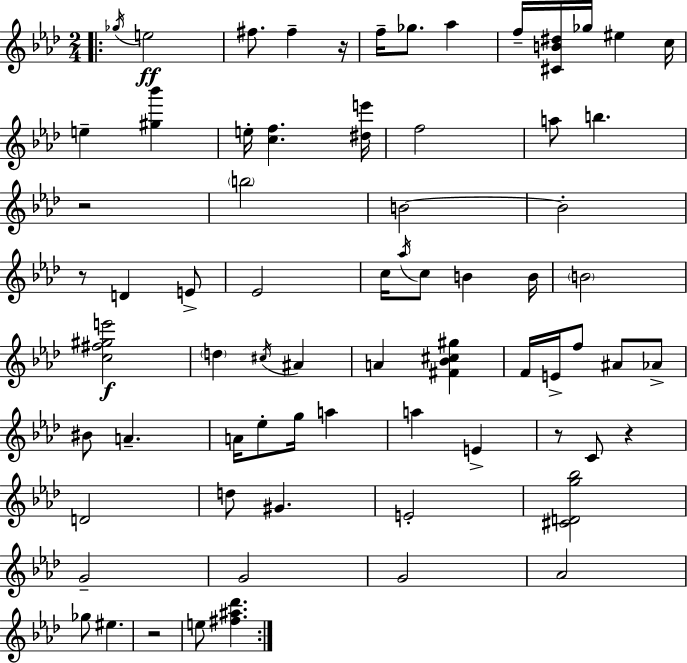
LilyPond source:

{
  \clef treble
  \numericTimeSignature
  \time 2/4
  \key aes \major
  \repeat volta 2 { \bar ".|:" \acciaccatura { ges''16 }\ff e''2 | fis''8. fis''4-- r16 | f''16-- ges''8. aes''4 | f''16-- <cis' b' dis''>16 ges''16 eis''4 c''16 | \break e''4-- <gis'' bes'''>4 | e''16-. <c'' f''>4. <dis'' e'''>16 | f''2 | a''8 b''4. | \break r2 | \parenthesize b''2 | b'2~ | b'2-. | \break r8 d'4 e'8-> | ees'2 | c''16 \acciaccatura { aes''16 } c''8 b'4 b'16 | \parenthesize b'2 | \break <c'' fis'' gis'' e'''>2\f | \parenthesize d''4 \acciaccatura { cis''16 } ais'4 | a'4 <fis' bes' cis'' gis''>4 | f'16 e'16-> f''8 ais'8 aes'8-> | \break bis'8 a'4.-- | a'16 ees''8-. g''16 a''4 | a''4 e'4-> | r8 c'8 r4 | \break d'2 | d''8 gis'4. | e'2-. | <cis' d' g'' bes''>2 | \break g'2-- | g'2 | g'2 | aes'2 | \break ges''8 eis''4. | r2 | e''8 <fis'' ais'' des'''>4. | }
}